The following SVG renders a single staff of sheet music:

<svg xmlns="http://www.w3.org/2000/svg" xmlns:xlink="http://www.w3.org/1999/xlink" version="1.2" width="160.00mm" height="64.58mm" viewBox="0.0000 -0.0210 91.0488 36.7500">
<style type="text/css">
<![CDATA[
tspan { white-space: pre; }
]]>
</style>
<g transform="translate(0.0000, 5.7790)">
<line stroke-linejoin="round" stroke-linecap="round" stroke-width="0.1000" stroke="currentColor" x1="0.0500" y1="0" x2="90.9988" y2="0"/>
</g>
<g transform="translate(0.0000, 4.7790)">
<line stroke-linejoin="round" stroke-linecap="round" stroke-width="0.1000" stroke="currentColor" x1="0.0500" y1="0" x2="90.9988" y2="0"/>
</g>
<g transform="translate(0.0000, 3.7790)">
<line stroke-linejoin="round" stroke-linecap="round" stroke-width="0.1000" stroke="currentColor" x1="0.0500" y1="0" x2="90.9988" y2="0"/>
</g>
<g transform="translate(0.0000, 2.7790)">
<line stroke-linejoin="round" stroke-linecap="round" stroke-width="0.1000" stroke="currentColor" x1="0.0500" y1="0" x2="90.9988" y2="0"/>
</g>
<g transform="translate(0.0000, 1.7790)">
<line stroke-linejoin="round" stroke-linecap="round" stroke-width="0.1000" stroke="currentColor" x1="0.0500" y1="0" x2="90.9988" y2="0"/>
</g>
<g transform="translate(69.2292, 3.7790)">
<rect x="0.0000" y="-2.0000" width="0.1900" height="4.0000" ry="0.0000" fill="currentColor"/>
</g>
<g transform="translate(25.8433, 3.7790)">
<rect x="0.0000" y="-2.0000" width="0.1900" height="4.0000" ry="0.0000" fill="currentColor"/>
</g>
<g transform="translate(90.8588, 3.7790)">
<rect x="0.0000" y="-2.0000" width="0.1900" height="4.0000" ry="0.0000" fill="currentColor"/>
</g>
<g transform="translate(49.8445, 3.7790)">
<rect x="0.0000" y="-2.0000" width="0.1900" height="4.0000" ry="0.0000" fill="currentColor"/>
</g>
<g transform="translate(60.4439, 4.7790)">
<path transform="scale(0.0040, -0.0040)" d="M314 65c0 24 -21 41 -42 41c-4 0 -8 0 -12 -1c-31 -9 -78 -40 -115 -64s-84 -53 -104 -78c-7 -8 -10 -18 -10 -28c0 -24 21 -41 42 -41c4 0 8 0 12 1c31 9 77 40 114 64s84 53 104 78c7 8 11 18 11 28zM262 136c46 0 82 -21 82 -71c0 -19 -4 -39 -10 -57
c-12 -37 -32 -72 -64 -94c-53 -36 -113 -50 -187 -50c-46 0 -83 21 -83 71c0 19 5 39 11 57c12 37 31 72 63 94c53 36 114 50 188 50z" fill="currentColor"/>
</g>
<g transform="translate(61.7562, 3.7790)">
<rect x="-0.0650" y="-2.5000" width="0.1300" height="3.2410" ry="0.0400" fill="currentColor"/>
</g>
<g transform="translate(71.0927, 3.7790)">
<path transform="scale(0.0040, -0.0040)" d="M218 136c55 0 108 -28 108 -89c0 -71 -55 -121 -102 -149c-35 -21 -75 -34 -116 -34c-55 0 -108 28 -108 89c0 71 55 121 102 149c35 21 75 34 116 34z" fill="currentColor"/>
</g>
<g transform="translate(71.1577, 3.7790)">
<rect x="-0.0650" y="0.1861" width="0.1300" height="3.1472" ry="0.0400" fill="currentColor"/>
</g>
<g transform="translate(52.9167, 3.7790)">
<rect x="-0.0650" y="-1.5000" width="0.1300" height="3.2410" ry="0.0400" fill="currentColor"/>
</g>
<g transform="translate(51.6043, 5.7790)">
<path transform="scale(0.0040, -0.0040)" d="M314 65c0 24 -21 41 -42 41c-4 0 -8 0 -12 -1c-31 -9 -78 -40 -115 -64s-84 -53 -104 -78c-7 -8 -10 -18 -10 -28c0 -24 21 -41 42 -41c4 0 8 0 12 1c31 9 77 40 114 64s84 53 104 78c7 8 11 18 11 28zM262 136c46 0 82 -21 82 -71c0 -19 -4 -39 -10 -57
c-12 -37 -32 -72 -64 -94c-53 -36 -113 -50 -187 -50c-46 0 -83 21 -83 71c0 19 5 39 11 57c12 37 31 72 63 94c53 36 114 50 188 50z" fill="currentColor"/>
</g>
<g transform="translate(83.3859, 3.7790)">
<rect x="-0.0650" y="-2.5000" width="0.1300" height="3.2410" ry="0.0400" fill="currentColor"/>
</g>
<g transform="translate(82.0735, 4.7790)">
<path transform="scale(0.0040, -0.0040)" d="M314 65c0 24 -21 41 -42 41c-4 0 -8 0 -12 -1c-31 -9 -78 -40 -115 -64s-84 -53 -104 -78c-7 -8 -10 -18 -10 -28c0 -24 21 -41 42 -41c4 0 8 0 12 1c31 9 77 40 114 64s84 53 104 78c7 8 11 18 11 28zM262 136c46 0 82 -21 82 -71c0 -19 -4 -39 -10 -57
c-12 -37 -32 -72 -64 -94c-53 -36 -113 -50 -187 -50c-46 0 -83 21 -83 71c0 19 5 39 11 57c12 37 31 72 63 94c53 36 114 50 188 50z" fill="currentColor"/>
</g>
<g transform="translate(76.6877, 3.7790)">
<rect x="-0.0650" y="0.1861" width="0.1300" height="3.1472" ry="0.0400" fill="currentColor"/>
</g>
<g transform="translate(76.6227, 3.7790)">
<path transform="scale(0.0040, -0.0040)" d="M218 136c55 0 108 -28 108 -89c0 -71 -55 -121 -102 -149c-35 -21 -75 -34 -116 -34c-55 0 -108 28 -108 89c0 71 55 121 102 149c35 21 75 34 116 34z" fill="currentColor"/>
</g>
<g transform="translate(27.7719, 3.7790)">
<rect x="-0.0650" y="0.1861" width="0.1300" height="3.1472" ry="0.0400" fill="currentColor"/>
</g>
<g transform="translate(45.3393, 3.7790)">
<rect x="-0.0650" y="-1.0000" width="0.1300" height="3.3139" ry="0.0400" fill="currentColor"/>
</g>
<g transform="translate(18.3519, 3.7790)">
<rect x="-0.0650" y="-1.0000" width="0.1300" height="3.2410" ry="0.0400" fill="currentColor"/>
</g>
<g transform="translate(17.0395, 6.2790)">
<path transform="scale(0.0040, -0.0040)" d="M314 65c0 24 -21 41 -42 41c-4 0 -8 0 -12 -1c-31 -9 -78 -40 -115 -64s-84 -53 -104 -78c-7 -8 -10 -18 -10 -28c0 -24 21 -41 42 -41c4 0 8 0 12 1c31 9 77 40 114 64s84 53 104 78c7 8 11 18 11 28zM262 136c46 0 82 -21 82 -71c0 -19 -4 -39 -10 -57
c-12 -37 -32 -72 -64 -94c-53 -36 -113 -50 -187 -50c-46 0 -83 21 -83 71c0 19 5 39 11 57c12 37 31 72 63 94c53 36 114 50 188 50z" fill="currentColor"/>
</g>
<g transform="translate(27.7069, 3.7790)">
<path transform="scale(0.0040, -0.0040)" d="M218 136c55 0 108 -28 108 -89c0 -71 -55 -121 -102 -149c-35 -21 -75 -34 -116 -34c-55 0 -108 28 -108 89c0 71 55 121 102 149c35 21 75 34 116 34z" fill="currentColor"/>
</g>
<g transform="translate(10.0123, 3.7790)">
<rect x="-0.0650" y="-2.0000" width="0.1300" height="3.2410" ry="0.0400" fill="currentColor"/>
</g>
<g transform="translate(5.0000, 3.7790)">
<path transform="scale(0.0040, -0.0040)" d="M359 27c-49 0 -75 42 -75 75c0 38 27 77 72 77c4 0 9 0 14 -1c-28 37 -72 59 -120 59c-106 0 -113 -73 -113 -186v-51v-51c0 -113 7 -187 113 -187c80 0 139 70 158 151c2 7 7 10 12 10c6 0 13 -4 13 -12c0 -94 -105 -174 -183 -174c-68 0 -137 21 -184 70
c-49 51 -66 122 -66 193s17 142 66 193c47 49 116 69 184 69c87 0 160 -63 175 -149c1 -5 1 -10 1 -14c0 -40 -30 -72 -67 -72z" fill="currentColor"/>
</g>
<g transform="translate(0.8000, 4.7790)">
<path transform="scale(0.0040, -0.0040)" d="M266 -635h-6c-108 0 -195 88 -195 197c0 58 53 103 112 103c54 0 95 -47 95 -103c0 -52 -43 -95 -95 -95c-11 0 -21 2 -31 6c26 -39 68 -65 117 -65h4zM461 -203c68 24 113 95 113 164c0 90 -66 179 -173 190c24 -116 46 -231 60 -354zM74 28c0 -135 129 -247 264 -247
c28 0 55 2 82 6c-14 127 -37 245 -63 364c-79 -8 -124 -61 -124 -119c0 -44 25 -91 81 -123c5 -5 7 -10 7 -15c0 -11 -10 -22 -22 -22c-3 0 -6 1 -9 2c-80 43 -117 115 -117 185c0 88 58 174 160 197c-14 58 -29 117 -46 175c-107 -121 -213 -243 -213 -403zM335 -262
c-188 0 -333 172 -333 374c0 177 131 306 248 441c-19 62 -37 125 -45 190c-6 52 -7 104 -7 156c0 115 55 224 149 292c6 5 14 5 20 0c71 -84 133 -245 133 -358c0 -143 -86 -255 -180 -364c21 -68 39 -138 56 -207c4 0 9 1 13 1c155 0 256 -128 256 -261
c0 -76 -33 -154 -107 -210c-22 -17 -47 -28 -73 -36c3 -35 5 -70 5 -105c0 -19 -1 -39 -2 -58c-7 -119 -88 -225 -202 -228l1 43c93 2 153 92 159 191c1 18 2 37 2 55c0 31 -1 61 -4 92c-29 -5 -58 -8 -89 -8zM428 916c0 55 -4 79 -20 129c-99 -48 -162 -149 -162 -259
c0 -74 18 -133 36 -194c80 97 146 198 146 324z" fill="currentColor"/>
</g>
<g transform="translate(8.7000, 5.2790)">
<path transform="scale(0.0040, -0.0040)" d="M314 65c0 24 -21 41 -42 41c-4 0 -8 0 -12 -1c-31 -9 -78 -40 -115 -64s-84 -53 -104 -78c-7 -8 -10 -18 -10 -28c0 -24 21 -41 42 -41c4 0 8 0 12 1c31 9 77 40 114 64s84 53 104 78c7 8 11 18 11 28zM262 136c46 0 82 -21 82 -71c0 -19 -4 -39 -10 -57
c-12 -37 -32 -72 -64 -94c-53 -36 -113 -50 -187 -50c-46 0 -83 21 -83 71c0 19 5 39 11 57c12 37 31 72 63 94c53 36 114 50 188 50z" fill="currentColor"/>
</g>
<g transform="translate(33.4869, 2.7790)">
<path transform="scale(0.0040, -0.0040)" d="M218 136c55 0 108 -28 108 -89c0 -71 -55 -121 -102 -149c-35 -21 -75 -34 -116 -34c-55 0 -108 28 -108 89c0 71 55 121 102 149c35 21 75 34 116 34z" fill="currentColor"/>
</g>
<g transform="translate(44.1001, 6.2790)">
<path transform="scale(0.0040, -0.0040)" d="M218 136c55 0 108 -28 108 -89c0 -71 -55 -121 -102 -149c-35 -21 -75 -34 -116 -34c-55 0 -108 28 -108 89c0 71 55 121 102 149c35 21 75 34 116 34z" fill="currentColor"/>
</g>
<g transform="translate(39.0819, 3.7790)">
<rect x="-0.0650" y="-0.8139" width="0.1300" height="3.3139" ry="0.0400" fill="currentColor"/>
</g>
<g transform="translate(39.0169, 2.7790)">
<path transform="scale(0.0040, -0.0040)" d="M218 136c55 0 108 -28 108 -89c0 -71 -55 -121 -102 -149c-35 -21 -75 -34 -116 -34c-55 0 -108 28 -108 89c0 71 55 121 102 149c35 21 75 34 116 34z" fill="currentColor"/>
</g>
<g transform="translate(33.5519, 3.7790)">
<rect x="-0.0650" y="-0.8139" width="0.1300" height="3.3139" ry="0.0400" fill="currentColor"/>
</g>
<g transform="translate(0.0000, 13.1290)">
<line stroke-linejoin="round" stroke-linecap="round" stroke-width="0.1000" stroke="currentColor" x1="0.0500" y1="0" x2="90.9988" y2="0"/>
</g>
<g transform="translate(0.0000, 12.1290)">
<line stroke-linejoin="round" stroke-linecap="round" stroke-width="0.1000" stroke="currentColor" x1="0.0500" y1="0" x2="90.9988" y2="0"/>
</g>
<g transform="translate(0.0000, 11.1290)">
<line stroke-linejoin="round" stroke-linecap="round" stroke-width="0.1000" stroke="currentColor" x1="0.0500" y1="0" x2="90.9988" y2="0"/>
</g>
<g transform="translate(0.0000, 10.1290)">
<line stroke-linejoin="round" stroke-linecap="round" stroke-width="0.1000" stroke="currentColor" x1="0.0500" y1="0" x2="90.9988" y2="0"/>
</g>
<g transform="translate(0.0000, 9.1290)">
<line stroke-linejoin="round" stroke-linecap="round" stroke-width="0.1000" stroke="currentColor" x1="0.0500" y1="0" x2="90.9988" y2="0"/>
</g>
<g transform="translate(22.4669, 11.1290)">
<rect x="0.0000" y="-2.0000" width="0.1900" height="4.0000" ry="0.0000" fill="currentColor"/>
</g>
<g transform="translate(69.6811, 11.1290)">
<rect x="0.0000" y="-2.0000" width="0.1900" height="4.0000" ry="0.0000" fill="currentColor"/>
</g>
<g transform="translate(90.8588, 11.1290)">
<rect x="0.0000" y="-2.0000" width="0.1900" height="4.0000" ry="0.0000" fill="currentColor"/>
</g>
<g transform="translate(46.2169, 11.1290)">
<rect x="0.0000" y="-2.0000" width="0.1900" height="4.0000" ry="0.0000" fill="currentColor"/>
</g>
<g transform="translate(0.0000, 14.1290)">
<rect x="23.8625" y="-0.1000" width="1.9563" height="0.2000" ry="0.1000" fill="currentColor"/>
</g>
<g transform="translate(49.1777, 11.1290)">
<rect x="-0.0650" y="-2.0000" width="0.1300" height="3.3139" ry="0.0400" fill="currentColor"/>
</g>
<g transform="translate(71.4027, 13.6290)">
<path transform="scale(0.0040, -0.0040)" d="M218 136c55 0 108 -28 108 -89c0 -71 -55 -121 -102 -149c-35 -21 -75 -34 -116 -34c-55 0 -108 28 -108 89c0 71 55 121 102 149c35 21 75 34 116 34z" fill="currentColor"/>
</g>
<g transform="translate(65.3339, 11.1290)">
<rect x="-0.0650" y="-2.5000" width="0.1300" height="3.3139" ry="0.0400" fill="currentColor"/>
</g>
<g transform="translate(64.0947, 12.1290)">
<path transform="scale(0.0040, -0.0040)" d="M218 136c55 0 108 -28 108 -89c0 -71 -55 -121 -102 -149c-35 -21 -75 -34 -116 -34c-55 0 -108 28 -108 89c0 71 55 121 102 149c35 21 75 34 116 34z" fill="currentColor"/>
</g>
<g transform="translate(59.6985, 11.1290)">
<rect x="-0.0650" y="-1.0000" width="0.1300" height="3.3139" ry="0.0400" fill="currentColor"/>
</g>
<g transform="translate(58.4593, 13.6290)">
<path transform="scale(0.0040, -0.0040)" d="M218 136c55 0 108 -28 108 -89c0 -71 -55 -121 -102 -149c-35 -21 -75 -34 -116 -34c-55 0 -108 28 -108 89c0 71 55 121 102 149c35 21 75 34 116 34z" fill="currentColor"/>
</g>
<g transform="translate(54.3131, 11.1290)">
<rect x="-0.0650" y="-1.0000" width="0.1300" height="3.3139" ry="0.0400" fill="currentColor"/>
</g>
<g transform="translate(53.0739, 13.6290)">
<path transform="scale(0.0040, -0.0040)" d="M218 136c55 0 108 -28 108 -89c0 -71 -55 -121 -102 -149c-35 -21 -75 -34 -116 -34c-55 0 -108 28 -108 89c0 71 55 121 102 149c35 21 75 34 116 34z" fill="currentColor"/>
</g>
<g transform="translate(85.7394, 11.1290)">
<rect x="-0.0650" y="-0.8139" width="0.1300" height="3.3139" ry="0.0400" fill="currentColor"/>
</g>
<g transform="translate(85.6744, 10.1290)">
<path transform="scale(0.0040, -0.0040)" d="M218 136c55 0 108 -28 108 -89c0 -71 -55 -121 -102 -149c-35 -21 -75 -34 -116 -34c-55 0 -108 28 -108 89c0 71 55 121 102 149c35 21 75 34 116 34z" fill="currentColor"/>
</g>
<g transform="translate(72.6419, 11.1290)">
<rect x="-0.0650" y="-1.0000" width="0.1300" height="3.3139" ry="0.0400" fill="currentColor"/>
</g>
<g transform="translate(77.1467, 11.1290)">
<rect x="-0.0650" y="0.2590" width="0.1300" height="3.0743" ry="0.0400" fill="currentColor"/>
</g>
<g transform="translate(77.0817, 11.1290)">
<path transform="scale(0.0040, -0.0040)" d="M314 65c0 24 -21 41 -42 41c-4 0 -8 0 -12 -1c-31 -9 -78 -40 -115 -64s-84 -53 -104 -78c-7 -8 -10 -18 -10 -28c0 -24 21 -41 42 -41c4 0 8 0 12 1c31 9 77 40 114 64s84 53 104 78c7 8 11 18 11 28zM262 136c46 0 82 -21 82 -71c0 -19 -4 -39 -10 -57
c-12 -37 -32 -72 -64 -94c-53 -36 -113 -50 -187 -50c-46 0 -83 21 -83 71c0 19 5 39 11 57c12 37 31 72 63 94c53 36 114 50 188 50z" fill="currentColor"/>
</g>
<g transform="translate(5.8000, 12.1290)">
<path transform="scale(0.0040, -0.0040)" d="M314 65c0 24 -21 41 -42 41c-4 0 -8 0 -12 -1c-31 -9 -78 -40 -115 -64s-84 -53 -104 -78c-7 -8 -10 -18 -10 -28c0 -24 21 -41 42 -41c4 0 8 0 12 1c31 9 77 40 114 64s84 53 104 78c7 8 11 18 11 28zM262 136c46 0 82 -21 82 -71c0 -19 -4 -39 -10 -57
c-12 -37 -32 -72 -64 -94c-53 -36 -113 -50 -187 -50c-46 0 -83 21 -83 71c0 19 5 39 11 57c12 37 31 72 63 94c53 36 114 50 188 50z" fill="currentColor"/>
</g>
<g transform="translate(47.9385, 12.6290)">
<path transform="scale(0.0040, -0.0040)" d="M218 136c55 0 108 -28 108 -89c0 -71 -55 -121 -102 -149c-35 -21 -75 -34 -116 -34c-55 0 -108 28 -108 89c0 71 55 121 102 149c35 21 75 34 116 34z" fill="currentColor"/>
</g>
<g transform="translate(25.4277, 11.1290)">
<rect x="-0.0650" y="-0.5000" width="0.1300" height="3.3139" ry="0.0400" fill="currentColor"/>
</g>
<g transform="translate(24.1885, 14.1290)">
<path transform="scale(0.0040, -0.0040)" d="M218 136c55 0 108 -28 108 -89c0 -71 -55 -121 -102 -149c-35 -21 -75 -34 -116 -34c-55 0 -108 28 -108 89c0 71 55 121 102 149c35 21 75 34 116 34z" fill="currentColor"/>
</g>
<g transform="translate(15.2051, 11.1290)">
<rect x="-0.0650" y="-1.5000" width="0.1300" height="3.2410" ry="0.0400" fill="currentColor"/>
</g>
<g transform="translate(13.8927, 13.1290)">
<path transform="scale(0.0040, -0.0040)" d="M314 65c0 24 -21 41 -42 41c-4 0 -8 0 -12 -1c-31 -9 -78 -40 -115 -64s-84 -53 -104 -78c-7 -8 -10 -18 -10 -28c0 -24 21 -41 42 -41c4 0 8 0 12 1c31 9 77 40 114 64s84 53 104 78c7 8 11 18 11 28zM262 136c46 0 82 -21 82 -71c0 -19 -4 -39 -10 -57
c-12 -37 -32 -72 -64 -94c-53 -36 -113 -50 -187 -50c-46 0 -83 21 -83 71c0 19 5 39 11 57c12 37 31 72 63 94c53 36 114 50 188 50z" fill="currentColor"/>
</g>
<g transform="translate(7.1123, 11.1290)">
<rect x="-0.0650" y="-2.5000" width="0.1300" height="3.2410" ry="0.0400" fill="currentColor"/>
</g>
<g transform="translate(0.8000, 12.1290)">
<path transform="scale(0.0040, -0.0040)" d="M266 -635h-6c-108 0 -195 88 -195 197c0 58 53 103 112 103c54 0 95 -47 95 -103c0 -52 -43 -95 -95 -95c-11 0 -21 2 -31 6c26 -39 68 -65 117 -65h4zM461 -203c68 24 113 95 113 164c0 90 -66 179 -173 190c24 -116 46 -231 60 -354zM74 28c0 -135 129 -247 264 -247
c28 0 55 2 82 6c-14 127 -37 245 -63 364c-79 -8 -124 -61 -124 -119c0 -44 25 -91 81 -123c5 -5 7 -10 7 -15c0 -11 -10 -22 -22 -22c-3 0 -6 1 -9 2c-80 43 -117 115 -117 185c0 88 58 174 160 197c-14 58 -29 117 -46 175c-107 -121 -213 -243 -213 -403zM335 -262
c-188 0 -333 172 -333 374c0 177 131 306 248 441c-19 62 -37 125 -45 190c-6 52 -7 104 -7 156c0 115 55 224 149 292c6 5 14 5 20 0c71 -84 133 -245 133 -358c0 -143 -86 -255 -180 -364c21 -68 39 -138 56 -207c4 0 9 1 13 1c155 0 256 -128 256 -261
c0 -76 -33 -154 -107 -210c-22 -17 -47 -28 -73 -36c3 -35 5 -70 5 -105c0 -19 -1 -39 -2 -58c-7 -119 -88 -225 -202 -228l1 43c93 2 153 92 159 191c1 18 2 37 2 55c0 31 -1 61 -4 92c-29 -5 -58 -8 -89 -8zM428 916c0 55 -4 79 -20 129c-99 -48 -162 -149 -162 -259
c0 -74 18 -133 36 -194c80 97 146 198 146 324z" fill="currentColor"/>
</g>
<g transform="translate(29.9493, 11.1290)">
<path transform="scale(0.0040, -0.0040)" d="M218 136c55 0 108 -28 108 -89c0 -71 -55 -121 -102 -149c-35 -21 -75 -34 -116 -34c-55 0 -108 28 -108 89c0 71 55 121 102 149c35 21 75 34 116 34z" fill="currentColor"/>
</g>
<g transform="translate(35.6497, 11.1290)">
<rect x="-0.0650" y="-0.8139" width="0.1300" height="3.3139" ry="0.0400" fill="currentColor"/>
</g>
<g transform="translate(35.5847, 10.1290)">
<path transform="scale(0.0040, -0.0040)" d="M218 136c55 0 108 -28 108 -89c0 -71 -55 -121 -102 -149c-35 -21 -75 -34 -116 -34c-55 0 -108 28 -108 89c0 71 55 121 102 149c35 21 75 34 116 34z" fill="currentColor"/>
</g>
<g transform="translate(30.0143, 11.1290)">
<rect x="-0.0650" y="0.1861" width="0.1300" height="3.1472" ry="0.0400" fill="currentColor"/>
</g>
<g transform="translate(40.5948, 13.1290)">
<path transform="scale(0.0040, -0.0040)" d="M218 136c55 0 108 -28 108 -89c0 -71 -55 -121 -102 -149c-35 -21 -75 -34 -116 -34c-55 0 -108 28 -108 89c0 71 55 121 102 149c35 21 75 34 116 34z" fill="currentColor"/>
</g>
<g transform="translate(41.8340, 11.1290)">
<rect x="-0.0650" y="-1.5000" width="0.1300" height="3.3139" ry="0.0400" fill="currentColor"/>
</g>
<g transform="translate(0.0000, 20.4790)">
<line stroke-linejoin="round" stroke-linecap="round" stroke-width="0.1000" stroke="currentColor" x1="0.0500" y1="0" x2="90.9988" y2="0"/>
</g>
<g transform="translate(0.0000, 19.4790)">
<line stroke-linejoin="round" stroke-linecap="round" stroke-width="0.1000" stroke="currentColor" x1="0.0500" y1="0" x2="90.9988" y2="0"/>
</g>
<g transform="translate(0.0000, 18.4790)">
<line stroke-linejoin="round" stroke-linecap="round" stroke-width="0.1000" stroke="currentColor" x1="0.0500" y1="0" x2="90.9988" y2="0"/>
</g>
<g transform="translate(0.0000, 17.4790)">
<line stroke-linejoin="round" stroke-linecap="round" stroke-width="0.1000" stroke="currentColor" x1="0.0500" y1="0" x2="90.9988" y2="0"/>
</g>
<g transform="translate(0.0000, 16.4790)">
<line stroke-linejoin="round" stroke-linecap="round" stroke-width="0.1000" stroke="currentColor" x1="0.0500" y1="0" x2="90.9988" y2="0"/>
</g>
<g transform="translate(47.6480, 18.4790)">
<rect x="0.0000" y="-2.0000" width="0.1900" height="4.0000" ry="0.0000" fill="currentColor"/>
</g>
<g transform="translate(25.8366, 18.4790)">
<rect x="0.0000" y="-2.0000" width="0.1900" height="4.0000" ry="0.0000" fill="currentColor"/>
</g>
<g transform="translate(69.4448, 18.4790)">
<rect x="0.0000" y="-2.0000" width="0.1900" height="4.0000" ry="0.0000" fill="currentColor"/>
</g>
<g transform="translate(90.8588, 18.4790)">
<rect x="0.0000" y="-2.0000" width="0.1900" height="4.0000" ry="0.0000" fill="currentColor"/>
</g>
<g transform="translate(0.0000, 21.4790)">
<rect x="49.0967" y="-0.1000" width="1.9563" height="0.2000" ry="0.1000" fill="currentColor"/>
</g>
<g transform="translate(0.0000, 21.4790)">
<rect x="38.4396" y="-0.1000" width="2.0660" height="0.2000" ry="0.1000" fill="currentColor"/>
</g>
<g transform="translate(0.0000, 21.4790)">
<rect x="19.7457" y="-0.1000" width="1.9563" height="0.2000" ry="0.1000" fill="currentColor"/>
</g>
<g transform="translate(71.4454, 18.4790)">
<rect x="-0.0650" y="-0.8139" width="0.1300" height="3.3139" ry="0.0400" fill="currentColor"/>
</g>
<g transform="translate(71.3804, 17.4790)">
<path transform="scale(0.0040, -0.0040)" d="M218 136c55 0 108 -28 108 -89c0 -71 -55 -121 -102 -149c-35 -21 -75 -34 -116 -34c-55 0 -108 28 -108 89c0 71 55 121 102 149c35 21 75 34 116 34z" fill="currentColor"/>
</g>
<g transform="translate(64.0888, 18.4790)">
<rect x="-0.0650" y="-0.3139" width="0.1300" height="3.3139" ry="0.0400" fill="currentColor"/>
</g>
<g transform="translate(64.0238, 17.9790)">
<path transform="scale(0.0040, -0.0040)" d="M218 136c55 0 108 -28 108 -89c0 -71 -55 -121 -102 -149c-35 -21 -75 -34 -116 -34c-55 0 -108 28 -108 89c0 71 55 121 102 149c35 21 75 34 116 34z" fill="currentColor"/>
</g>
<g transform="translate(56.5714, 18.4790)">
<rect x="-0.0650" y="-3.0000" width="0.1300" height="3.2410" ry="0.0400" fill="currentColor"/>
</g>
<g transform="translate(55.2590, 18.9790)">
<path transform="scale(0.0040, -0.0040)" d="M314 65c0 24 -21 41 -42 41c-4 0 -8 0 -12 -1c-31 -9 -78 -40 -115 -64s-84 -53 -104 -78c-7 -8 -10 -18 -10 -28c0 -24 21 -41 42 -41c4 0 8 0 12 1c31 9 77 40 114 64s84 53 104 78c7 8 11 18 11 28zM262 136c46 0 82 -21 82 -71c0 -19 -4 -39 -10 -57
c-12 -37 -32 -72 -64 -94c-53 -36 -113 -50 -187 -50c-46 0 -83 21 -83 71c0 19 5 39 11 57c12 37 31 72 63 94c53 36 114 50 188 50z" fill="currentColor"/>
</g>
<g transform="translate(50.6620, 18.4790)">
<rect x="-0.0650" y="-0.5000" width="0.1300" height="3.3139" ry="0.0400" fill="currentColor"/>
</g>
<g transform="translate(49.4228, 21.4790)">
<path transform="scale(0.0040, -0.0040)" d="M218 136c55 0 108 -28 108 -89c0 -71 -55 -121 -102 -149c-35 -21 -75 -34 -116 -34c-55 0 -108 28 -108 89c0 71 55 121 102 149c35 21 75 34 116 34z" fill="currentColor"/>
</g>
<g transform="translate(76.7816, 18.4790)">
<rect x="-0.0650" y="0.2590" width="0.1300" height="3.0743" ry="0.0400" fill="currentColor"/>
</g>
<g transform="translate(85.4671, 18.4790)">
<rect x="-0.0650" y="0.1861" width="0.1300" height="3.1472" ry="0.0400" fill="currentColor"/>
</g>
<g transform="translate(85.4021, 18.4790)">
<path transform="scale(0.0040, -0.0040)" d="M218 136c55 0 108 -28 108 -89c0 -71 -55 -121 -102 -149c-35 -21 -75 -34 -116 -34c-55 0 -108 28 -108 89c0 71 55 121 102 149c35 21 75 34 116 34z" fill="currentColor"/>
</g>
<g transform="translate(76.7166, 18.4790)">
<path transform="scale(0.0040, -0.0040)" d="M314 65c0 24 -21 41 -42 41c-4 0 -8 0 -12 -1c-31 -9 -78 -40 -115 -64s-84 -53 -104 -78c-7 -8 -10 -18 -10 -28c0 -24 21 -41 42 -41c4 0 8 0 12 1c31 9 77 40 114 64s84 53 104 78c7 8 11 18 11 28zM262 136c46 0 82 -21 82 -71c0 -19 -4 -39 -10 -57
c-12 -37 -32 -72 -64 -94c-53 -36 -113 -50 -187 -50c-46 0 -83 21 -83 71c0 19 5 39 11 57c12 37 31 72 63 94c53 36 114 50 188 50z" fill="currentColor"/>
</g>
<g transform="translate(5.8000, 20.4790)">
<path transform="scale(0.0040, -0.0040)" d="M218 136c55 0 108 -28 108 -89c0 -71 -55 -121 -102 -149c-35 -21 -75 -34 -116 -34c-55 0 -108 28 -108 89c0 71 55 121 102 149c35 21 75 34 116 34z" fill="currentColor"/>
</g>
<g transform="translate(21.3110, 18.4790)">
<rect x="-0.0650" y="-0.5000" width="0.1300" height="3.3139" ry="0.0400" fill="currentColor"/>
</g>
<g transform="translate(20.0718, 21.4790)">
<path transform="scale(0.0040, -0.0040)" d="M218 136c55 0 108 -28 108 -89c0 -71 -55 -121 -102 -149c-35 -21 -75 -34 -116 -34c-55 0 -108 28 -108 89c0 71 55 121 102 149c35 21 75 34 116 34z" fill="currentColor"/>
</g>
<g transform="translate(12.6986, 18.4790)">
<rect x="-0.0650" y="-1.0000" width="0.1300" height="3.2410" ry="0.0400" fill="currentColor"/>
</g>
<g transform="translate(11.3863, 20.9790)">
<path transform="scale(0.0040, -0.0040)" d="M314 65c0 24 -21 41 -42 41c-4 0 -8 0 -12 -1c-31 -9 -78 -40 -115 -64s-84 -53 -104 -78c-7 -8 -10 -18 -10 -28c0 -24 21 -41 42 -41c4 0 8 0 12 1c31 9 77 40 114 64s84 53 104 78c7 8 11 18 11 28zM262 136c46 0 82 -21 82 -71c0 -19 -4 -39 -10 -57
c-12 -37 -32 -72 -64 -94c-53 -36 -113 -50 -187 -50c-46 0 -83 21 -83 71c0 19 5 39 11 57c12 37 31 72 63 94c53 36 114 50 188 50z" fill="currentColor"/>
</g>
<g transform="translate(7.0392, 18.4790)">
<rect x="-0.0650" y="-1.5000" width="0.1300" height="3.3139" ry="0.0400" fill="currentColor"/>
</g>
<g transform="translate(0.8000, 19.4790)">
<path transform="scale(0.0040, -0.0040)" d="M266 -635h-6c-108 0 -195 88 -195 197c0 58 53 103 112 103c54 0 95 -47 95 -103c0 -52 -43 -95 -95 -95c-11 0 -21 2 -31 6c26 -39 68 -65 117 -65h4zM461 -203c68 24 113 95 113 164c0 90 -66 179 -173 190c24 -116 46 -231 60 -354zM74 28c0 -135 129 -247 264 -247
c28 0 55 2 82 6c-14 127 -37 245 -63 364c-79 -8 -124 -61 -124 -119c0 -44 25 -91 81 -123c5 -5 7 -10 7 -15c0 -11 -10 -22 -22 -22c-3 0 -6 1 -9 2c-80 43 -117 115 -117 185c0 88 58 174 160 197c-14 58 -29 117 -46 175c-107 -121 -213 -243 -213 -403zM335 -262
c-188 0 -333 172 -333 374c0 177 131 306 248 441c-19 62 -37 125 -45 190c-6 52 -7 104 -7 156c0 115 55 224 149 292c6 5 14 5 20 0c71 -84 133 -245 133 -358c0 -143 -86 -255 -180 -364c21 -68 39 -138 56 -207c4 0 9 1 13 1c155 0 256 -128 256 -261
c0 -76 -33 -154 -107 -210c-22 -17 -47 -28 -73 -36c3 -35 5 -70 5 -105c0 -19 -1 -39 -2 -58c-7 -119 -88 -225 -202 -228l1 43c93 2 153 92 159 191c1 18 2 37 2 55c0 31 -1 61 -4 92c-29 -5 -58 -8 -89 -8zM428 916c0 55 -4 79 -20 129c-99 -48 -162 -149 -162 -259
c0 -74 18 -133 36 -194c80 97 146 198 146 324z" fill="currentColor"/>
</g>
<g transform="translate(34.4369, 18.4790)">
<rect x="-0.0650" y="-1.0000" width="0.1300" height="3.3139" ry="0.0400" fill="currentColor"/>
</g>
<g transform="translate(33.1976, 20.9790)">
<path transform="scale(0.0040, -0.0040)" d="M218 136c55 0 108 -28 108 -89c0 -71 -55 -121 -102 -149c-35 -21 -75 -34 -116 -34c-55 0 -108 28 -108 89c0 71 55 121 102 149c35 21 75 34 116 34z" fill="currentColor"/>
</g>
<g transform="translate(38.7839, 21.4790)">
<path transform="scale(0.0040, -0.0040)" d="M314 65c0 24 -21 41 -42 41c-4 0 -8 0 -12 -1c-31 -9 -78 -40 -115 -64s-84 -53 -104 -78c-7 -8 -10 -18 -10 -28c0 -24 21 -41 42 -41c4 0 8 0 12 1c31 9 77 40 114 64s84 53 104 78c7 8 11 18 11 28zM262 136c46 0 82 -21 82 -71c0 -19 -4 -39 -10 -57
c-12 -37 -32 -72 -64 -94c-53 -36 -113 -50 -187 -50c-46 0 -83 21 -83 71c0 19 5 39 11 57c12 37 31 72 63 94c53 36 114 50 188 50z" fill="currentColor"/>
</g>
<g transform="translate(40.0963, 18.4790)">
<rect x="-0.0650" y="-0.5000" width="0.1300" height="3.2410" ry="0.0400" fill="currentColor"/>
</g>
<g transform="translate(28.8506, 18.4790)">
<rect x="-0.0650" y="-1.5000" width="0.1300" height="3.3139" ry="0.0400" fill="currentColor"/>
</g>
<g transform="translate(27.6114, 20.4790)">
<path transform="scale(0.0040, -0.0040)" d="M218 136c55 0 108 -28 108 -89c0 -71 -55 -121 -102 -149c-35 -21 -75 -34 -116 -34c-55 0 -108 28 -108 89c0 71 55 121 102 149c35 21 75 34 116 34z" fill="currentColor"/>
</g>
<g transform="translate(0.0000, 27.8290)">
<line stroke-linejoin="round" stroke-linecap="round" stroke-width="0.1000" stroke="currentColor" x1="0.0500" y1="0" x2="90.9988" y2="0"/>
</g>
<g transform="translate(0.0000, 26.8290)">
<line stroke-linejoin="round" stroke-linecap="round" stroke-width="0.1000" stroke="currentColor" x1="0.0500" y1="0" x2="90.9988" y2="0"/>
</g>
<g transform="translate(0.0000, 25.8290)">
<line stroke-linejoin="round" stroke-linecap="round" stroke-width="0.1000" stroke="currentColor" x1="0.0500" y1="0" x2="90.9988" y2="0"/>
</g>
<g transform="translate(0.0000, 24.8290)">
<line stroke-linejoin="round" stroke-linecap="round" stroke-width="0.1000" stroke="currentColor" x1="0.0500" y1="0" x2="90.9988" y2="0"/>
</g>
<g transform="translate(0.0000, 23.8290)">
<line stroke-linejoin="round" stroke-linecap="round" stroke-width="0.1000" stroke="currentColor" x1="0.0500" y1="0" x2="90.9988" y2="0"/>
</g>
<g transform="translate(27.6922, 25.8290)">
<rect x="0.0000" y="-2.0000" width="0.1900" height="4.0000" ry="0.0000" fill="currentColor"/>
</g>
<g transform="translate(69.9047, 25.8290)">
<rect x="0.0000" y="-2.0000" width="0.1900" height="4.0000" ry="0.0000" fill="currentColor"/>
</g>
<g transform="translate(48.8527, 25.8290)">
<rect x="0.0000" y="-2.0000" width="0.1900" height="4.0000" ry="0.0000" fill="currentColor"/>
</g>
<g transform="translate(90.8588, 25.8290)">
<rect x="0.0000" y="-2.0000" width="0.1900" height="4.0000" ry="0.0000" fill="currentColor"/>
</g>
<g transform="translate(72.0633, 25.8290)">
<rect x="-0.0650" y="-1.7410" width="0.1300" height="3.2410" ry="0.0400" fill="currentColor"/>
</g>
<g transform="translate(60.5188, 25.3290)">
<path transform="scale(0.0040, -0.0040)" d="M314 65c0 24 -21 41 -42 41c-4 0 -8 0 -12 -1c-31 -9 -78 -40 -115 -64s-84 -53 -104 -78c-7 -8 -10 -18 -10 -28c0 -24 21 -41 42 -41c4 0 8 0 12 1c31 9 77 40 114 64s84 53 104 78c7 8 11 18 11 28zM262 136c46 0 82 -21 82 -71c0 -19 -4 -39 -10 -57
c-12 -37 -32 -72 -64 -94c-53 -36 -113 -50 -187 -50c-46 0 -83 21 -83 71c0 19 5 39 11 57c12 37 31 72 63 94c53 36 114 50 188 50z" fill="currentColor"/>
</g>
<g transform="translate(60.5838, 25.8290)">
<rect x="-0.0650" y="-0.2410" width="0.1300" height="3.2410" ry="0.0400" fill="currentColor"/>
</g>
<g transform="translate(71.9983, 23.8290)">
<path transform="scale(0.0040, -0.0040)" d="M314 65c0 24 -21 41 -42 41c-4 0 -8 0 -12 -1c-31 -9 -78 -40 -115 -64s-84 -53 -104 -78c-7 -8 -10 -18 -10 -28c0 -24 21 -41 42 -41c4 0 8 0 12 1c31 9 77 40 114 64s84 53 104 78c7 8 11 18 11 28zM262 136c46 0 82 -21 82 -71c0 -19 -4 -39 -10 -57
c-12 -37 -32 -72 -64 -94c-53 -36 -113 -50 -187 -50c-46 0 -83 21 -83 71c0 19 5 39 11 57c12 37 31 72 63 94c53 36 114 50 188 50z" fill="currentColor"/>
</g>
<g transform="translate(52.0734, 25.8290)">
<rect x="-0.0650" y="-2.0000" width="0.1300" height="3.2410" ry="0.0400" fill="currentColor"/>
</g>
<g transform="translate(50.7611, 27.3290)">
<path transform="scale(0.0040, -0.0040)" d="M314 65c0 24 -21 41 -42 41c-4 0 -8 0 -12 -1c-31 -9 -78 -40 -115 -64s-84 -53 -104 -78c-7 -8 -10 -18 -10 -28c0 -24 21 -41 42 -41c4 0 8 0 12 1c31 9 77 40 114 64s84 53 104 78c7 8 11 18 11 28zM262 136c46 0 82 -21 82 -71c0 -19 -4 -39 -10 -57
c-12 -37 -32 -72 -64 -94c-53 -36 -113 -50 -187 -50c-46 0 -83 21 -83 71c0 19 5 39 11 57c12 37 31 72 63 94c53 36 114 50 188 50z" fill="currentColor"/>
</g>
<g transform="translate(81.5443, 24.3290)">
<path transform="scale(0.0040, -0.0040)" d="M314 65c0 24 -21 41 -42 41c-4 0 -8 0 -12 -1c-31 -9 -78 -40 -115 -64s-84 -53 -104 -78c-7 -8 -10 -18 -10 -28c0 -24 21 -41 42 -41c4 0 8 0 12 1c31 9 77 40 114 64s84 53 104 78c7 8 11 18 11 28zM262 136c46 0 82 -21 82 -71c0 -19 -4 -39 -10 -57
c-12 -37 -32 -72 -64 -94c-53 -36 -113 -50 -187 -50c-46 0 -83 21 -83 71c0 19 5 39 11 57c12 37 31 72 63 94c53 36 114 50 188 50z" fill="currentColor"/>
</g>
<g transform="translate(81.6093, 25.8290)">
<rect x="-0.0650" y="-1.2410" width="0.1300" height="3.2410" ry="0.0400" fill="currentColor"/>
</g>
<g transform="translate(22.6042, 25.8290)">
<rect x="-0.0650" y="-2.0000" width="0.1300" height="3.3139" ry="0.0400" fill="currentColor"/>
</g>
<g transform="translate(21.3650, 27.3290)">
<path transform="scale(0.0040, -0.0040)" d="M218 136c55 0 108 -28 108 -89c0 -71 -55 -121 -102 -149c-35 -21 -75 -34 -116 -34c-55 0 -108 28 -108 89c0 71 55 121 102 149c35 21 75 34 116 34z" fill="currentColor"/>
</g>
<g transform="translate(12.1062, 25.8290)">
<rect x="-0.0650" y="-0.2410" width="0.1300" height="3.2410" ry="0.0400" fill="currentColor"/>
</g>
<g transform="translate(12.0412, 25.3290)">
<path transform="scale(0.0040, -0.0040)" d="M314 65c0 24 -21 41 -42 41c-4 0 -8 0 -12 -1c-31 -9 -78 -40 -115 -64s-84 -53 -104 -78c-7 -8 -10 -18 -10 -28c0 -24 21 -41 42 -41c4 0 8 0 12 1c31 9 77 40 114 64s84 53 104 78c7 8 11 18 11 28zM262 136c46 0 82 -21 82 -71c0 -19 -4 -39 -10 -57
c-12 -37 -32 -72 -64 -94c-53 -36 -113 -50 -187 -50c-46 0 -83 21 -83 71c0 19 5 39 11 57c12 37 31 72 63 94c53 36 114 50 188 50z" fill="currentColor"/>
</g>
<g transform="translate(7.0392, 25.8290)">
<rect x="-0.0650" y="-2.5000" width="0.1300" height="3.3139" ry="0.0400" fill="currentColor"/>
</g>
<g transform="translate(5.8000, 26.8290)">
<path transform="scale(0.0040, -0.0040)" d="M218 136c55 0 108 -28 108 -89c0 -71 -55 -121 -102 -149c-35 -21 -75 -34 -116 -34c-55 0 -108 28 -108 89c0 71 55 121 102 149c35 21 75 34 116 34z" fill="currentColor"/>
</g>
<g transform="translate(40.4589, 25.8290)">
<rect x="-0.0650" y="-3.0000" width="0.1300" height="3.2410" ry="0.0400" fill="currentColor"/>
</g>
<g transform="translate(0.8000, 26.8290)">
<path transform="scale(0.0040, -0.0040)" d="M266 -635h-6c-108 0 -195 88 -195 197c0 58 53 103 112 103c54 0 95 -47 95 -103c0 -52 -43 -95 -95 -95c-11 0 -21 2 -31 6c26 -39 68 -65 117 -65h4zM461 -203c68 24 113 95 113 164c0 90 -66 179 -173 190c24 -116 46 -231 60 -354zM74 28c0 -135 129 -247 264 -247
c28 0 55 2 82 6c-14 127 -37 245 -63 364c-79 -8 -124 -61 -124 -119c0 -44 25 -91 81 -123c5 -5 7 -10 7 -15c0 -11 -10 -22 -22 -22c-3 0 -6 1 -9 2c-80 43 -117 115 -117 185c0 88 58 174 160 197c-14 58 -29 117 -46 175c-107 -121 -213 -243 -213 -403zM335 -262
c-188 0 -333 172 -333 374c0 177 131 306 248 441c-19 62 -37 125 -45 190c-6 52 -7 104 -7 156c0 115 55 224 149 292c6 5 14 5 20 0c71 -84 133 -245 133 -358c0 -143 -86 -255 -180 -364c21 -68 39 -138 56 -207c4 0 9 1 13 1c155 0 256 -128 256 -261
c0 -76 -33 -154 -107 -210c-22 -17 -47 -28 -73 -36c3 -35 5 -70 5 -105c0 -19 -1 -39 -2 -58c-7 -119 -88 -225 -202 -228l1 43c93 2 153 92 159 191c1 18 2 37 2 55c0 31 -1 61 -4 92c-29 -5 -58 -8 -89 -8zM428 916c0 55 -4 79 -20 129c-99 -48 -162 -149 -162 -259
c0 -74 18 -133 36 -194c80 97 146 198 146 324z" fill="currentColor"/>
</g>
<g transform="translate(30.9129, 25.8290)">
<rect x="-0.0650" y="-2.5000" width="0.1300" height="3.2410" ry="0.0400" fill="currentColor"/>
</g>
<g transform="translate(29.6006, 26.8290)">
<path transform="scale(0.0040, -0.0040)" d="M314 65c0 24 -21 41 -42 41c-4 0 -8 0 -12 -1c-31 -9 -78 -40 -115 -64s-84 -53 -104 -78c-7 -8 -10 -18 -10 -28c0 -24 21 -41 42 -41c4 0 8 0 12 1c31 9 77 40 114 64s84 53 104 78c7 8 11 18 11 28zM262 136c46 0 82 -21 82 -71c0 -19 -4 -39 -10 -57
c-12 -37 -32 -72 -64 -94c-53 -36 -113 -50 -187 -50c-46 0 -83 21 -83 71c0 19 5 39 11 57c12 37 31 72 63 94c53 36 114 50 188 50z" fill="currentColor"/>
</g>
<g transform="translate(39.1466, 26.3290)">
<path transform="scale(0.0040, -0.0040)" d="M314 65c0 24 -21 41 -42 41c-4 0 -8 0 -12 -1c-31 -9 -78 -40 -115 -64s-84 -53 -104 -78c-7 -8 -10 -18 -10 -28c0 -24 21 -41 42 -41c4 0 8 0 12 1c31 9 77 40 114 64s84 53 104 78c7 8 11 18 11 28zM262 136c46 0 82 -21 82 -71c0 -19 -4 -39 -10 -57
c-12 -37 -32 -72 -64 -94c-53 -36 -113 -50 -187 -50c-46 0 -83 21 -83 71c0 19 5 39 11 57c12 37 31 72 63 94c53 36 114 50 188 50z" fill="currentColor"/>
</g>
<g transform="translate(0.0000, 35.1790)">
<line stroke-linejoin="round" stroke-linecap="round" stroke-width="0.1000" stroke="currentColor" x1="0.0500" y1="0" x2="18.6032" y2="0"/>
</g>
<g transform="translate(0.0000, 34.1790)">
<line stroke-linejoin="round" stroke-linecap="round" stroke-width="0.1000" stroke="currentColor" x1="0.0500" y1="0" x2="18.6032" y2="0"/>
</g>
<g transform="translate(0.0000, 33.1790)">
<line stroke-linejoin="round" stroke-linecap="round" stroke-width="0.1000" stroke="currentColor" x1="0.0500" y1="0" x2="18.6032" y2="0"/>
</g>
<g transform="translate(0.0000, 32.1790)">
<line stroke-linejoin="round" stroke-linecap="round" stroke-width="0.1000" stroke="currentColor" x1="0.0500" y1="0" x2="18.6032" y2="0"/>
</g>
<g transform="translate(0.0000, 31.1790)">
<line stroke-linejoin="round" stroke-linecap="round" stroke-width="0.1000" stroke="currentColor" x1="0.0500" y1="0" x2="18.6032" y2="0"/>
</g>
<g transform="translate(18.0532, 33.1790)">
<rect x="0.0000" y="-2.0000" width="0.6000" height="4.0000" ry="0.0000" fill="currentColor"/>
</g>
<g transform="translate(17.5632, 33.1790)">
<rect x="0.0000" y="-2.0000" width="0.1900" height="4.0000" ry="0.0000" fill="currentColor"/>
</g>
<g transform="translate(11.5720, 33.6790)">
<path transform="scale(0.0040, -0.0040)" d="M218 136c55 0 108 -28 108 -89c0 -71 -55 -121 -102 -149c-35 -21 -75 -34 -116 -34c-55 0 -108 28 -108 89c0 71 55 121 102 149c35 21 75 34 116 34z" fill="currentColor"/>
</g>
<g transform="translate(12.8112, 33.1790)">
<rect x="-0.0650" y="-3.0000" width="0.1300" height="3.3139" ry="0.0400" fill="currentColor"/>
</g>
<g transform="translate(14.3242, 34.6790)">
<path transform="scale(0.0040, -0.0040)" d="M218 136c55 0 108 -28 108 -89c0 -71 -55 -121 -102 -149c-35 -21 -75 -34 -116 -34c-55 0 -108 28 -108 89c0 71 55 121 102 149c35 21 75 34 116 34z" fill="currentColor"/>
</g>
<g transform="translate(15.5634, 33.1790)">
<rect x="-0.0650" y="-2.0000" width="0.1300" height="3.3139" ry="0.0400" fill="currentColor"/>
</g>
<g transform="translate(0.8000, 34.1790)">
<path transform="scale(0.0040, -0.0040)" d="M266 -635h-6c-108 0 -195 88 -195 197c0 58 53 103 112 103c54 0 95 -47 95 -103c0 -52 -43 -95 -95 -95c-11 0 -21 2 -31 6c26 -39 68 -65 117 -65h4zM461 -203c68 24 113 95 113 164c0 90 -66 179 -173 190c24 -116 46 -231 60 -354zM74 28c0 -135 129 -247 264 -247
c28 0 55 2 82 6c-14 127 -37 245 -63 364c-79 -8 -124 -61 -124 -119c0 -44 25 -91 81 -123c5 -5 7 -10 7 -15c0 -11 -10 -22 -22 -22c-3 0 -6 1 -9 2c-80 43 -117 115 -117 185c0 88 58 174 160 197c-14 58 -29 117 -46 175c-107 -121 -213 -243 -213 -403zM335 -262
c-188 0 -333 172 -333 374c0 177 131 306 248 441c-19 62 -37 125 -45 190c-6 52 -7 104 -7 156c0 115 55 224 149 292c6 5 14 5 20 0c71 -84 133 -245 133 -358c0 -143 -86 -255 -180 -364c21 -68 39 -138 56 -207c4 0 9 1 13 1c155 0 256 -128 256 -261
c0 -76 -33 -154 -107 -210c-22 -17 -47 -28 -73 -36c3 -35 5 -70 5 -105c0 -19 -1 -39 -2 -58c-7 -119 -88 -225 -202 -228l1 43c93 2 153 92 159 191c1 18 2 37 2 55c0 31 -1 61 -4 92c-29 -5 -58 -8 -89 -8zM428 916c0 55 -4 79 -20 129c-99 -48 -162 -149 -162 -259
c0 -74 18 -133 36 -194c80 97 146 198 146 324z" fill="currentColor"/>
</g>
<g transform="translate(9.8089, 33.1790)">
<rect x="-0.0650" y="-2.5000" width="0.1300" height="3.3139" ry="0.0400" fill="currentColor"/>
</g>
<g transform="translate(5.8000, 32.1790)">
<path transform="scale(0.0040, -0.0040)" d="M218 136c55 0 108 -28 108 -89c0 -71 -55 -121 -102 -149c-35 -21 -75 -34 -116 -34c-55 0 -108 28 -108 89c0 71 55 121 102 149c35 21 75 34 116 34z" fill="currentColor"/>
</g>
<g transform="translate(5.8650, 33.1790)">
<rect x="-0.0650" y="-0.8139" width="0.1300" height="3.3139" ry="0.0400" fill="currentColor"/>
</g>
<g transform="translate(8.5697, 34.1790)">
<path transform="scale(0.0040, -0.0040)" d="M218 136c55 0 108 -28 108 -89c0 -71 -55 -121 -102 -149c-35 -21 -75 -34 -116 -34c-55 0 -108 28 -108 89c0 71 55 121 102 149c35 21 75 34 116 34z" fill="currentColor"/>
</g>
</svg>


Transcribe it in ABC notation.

X:1
T:
M:C
L:1/8
K:C
F4 D4 | B2 d2 d2 D2 | E4 G4 | B2 B2 G4 |
G4 E4 | C2 B2 d2 E2 | F2 D2 D2 G2 | D2 B4 d2 |
E2 D4 C2 | E2 D2 C4 | C2 A4 c2 | d2 B4 B2 |
G2 c4 F2 | G4 A4 | F4 c4 | f4 e4 |
d2 G2 A2 F2 |]